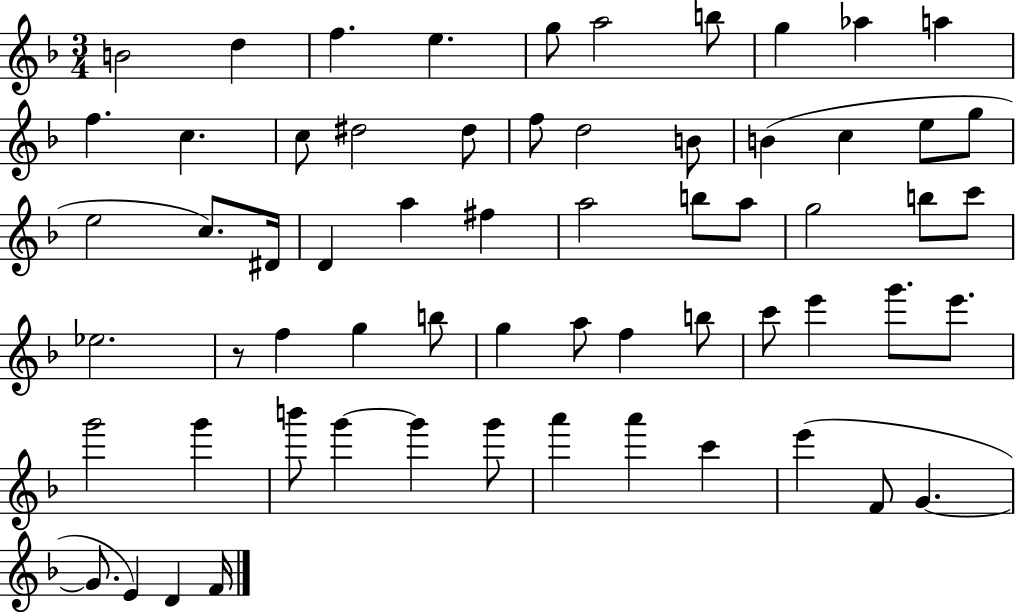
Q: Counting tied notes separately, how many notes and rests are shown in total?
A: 63